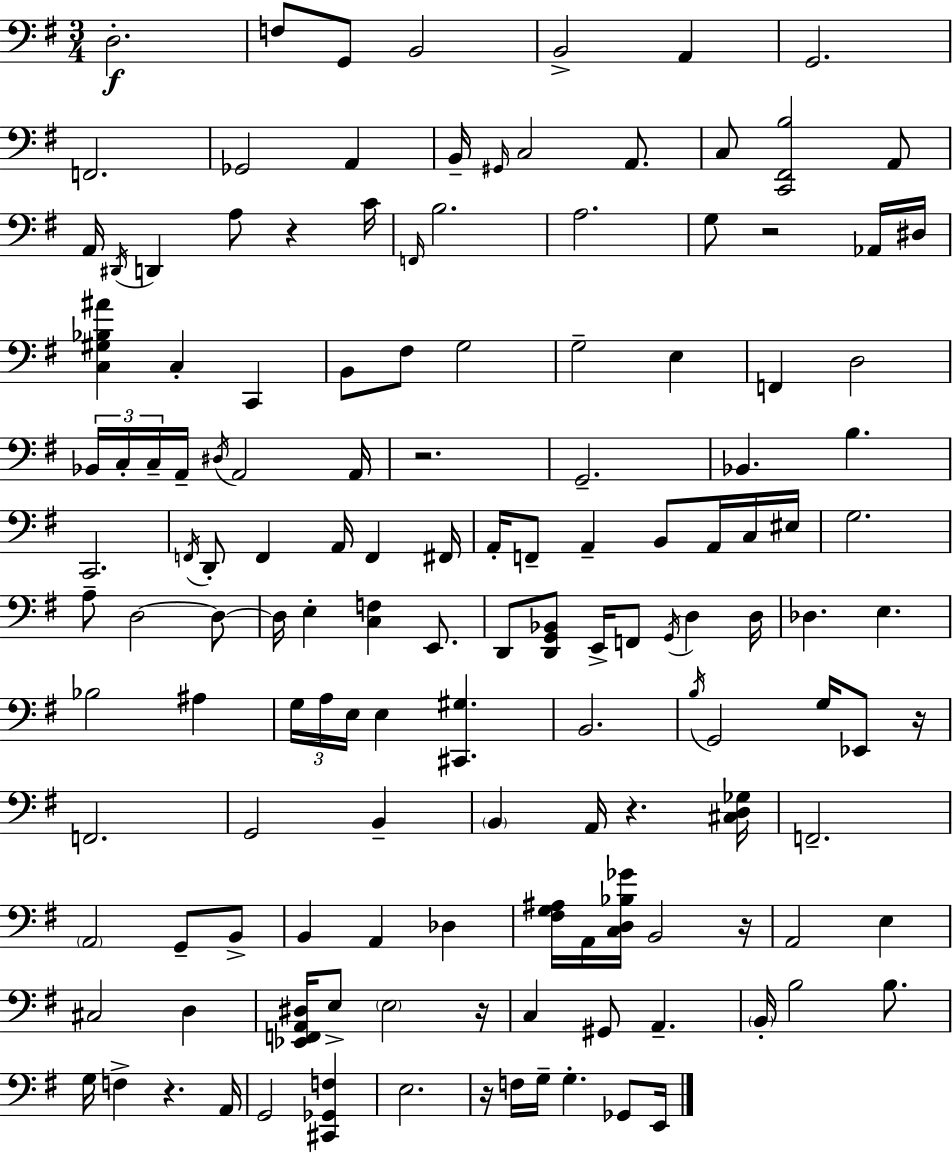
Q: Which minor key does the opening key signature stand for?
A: E minor